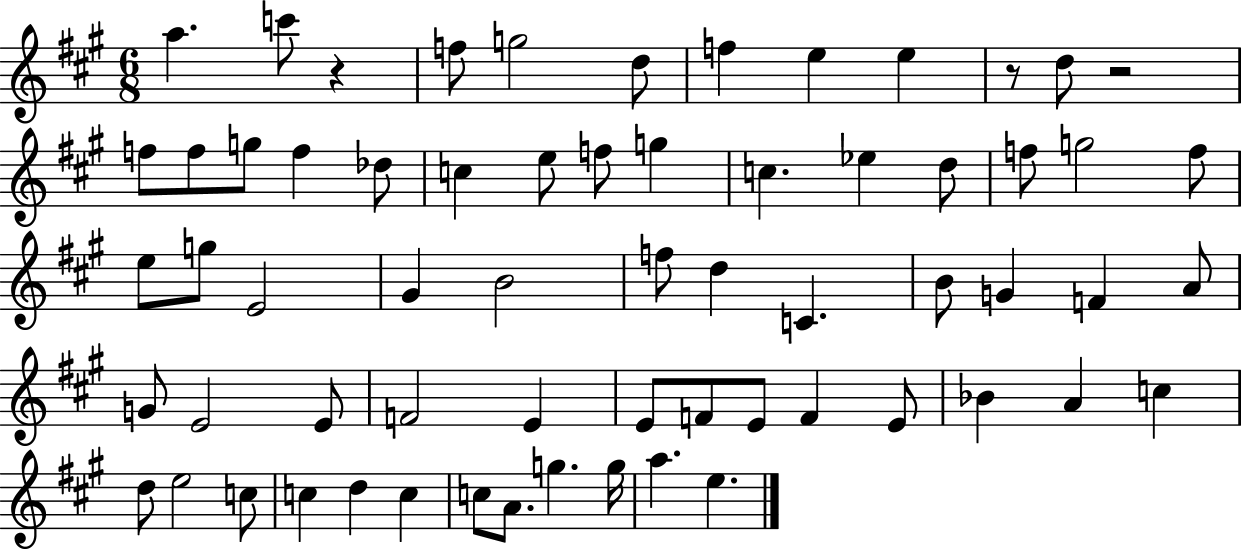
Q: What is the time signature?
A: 6/8